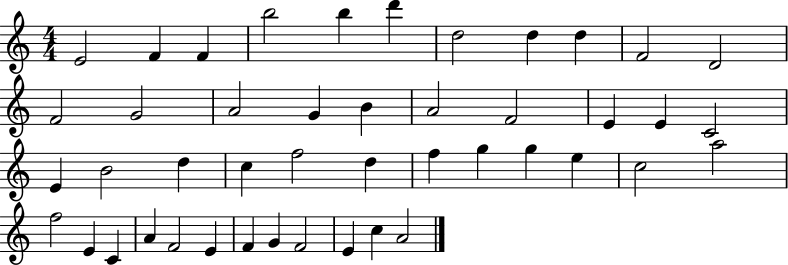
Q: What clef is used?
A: treble